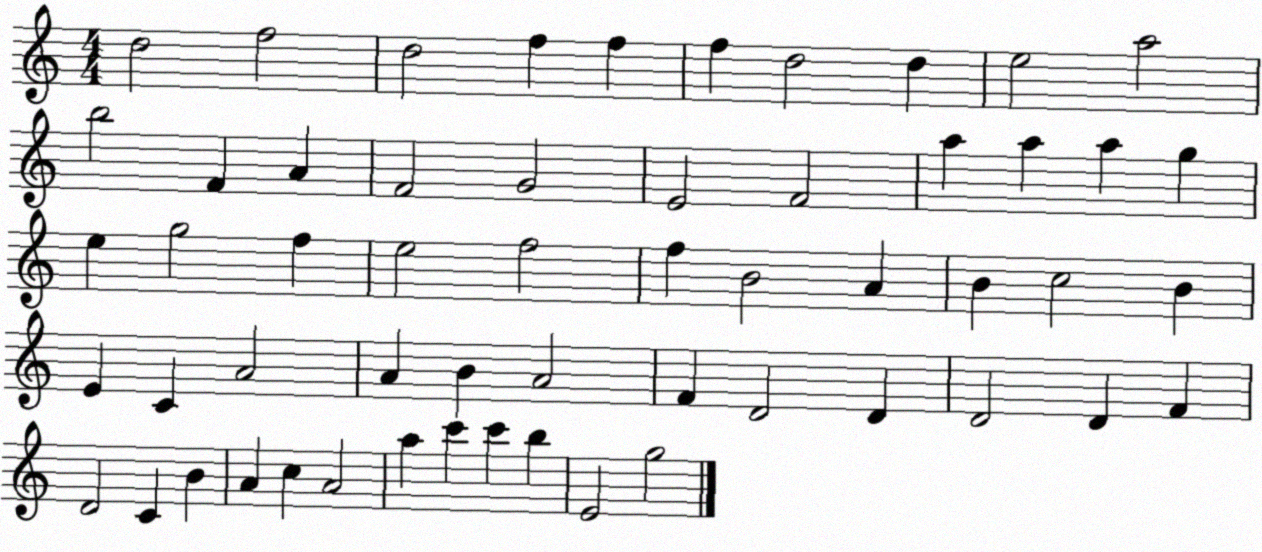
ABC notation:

X:1
T:
M:4/4
L:1/8
K:C
d4 f4 | d4 f2 f2 | f2 d4 d2 | e4 a4 |
b4 F2 A2 | F4 G4 | E4 F4 | a2 a2 a2 g2 |
e2 g4 f2 | e4 f4 | f2 B4 A2 | B2 c4 B2 |
E2 C2 A4 | A2 B2 A4 | F2 D4 D2 | D4 D2 F2 |
D4 C2 B2 | A2 c2 A4 | a2 c'2 c'2 b2 | E4 g4 |]